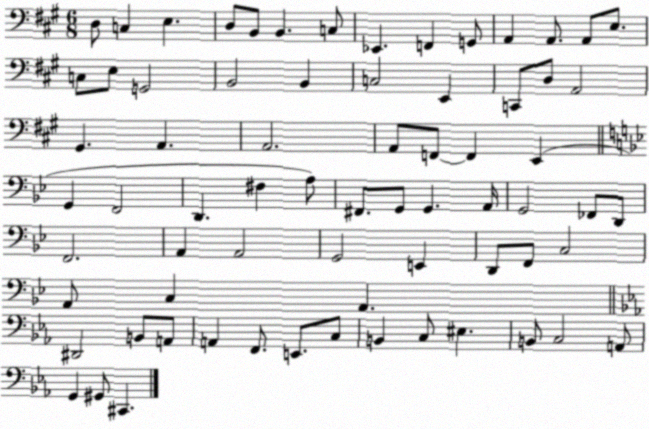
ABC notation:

X:1
T:
M:6/8
L:1/8
K:A clef=bass
D, =C,2 E,3 | D, B,, B,,3 =C, | _E,,3 =F,,2 =G,, | A,,2 A,,3/2 A,, E,3/2 |
=C, E, =G,,4 | B,,4 B,,2 | =C,4 E,,2 | =C,, D, A,,4 |
G,,3 A,,3 | A,,6 | A,, =F,,- =F,,2 (E,,2 ||
K:Bb clef=bass
G,,2 F,,4 | D,,3 ^F,2 A,) | ^F,,3/2 G,, G,,3 A,,/2 | G,,4 _F,, D,, |
F,,6 | A,,2 A,,4 | G,,4 =E,,2 | D,, F,, C,4 |
A,, C,2 A,,3 ||
K:Eb clef=bass
^D,,4 =B,, =A,, | =A,,2 F,,3/2 =E,,3/2 C, | =B,,2 C, ^E,3 | =B,, C,4 =A,, |
G,,2 ^G,, ^C,,3 |]